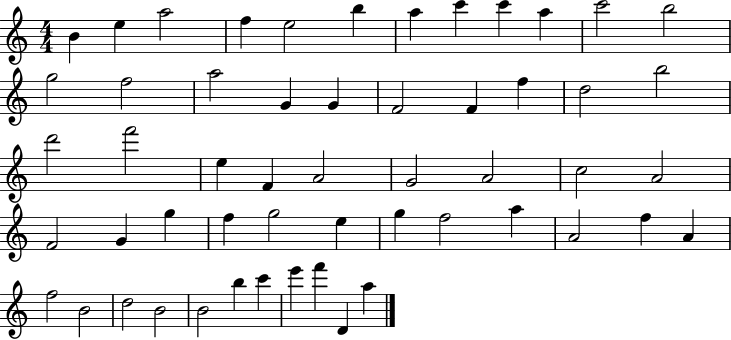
X:1
T:
M:4/4
L:1/8
K:C
B2 e2 a4 | f2 e4 b2 | a2 c'2 c'2 a2 | c'4 b4 |
g4 f4 | a4 G2 G2 | F4 F2 f2 | d4 b4 |
d'4 f'4 | e2 F2 A4 | G4 A4 | c4 A4 |
F4 G2 g2 | f2 g4 e2 | g2 f4 a2 | A4 f2 A2 |
f4 B4 | d4 B4 | B4 b2 c'2 | e'2 f'2 D2 a2 |]